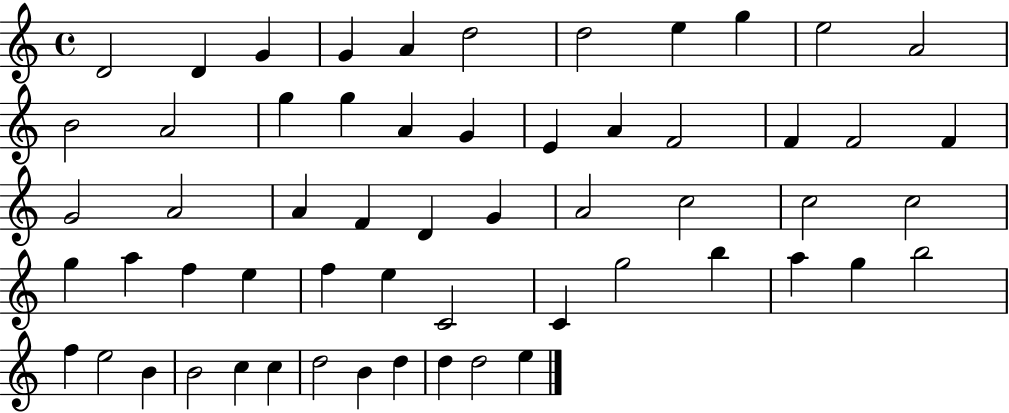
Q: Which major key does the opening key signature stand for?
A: C major